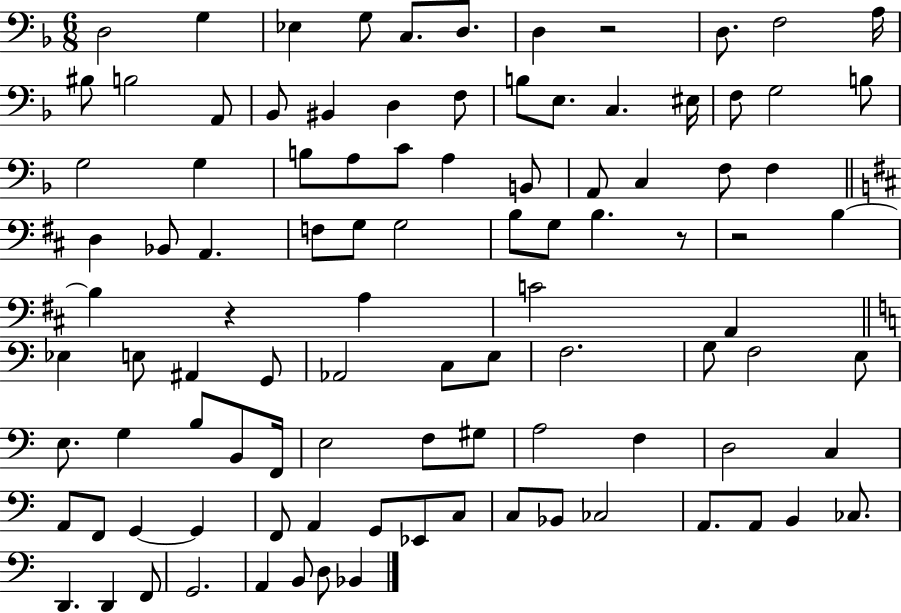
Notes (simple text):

D3/h G3/q Eb3/q G3/e C3/e. D3/e. D3/q R/h D3/e. F3/h A3/s B#3/e B3/h A2/e Bb2/e B#2/q D3/q F3/e B3/e E3/e. C3/q. E#3/s F3/e G3/h B3/e G3/h G3/q B3/e A3/e C4/e A3/q B2/e A2/e C3/q F3/e F3/q D3/q Bb2/e A2/q. F3/e G3/e G3/h B3/e G3/e B3/q. R/e R/h B3/q B3/q R/q A3/q C4/h A2/q Eb3/q E3/e A#2/q G2/e Ab2/h C3/e E3/e F3/h. G3/e F3/h E3/e E3/e. G3/q B3/e B2/e F2/s E3/h F3/e G#3/e A3/h F3/q D3/h C3/q A2/e F2/e G2/q G2/q F2/e A2/q G2/e Eb2/e C3/e C3/e Bb2/e Cb3/h A2/e. A2/e B2/q Cb3/e. D2/q. D2/q F2/e G2/h. A2/q B2/e D3/e Bb2/q